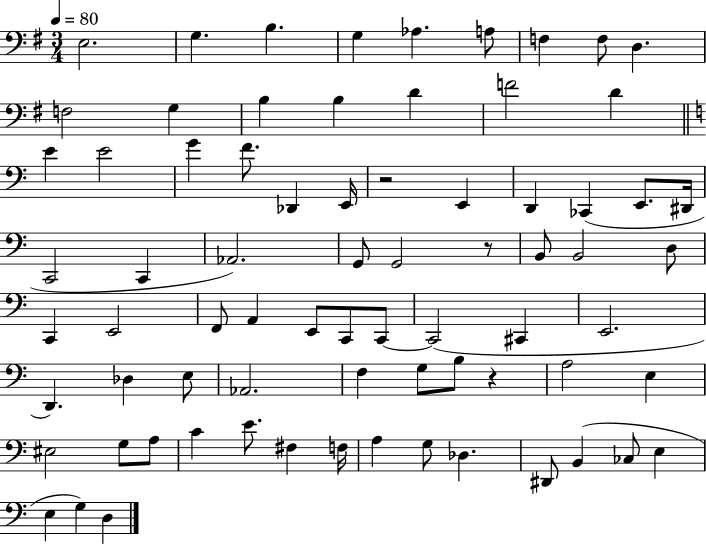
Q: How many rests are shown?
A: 3